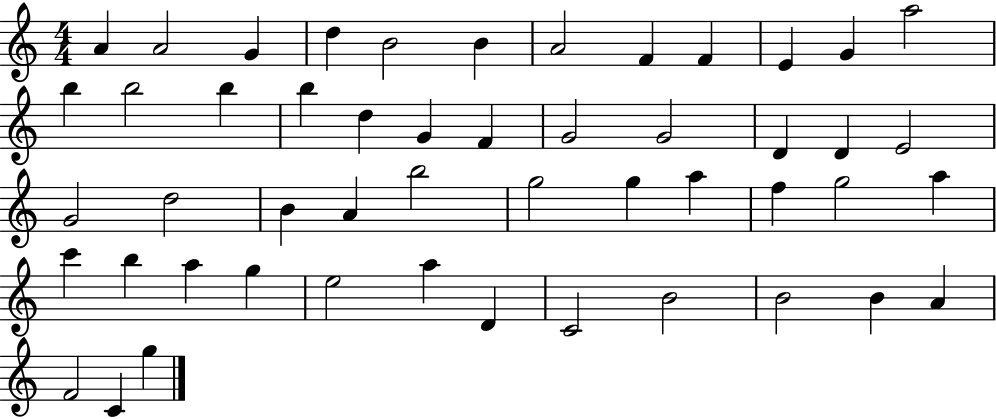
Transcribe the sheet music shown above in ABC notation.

X:1
T:
M:4/4
L:1/8
K:C
A2 A4 G2 | d2 B4 B2 | A4 F2 F2 | E2 G2 a4 |
b2 b4 b2 | b2 d2 G2 F2 | G4 G4 | D2 D2 E4 |
G4 d4 | B2 A2 b4 | g4 g2 a2 | f2 g4 a2 |
c'2 b2 a2 g2 | e4 a2 D2 | C4 B4 | B4 B2 A2 |
F4 C2 g2 |]